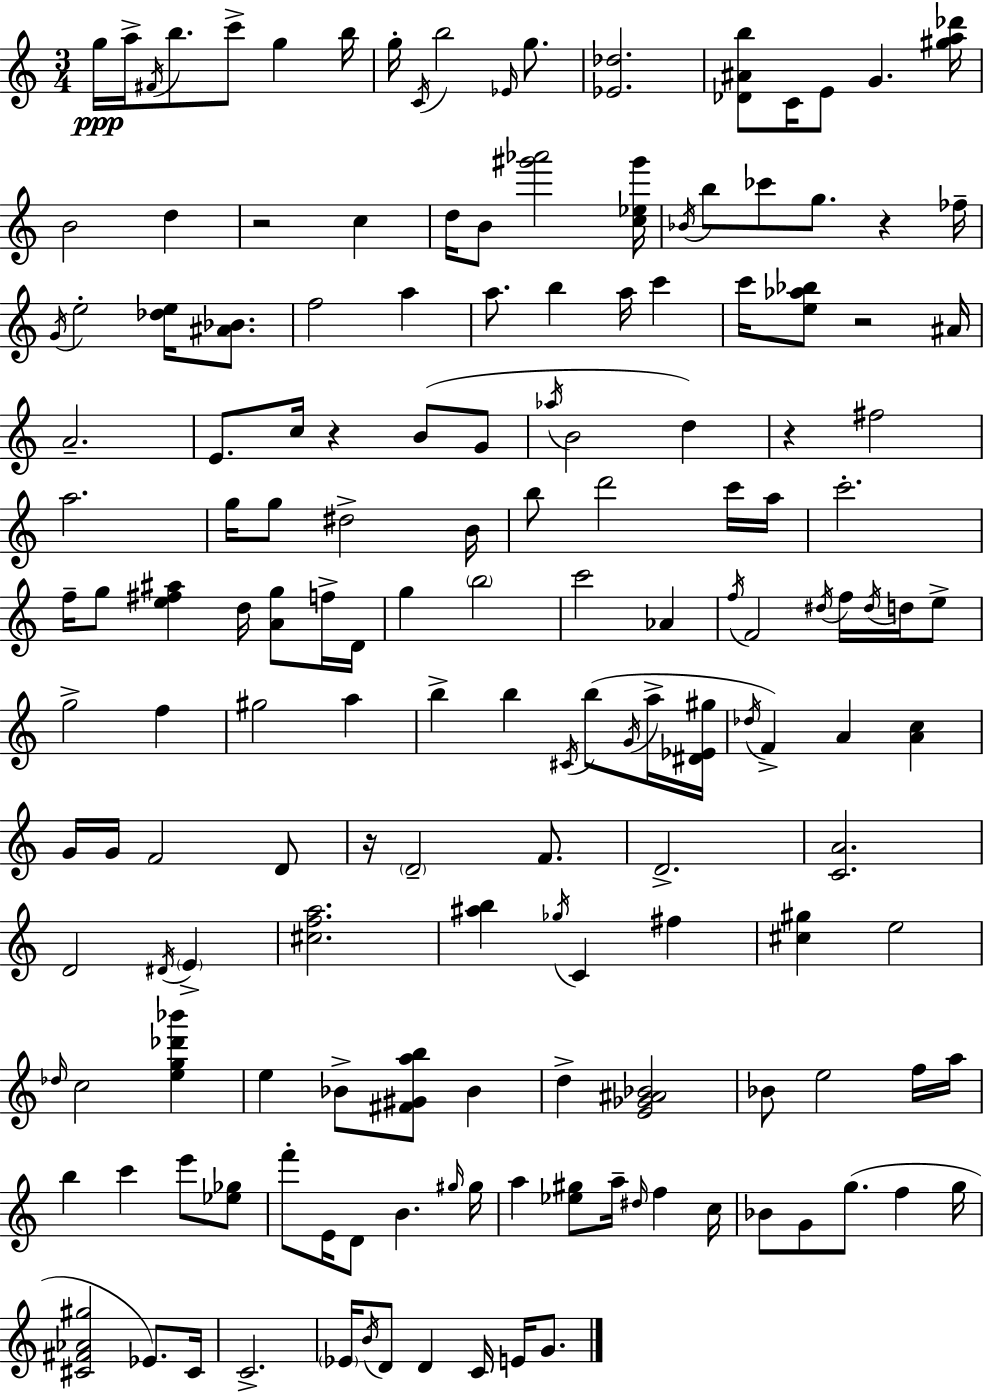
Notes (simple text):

G5/s A5/s {F#4/s} B5/e. C6/e G5/q B5/s G5/s {C4/s} B5/h {Eb4/s} G5/e. [Eb4,Db5]/h. [Db4,A#4,B5]/e C4/s E4/e G4/q. [G#5,A5,Db6]/s B4/h D5/q R/h C5/q D5/s B4/e [G#6,Ab6]/h [C5,Eb5,G#6]/s {Bb4/s} B5/e Cb6/e G5/e. R/q Fb5/s {G4/s} E5/h [Db5,E5]/s [A#4,Bb4]/e. F5/h A5/q A5/e. B5/q A5/s C6/q C6/s [E5,Ab5,Bb5]/e R/h A#4/s A4/h. E4/e. C5/s R/q B4/e G4/e {Ab5/s} B4/h D5/q R/q F#5/h A5/h. G5/s G5/e D#5/h B4/s B5/e D6/h C6/s A5/s C6/h. F5/s G5/e [E5,F#5,A#5]/q D5/s [A4,G5]/e F5/s D4/s G5/q B5/h C6/h Ab4/q {F5/s} F4/h {D#5/s} F5/s {D#5/s} D5/s E5/e G5/h F5/q G#5/h A5/q B5/q B5/q {C#4/s} B5/e {G4/s} A5/s [D#4,Eb4,G#5]/s {Db5/s} F4/q A4/q [A4,C5]/q G4/s G4/s F4/h D4/e R/s D4/h F4/e. D4/h. [C4,A4]/h. D4/h {D#4/s} E4/q [C#5,F5,A5]/h. [A#5,B5]/q {Gb5/s} C4/q F#5/q [C#5,G#5]/q E5/h {Db5/s} C5/h [E5,G5,Db6,Bb6]/q E5/q Bb4/e [F#4,G#4,A5,B5]/e Bb4/q D5/q [E4,Gb4,A#4,Bb4]/h Bb4/e E5/h F5/s A5/s B5/q C6/q E6/e [Eb5,Gb5]/e F6/e E4/s D4/e B4/q. {G#5/s} G#5/s A5/q [Eb5,G#5]/e A5/s {D#5/s} F5/q C5/s Bb4/e G4/e G5/e. F5/q G5/s [C#4,F#4,Ab4,G#5]/h Eb4/e. C#4/s C4/h. Eb4/s {B4/s} D4/e D4/q C4/s E4/s G4/e.